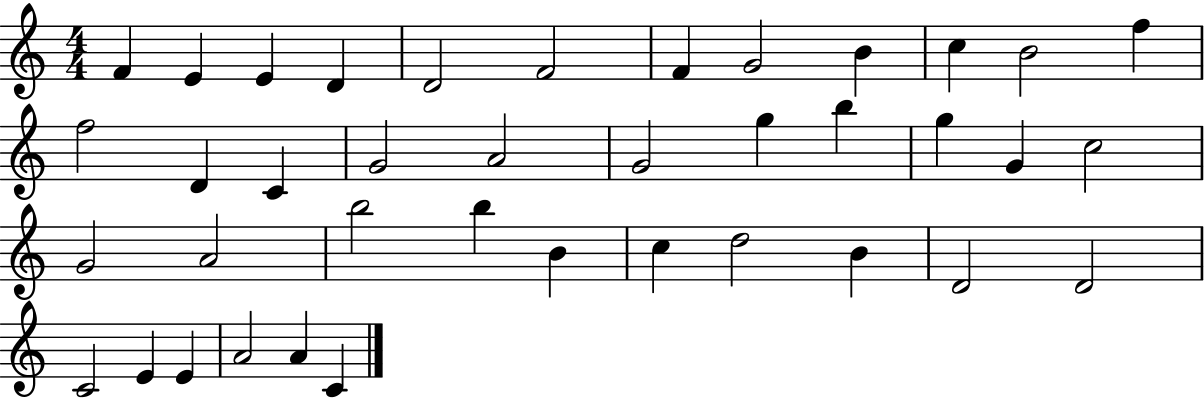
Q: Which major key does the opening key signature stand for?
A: C major